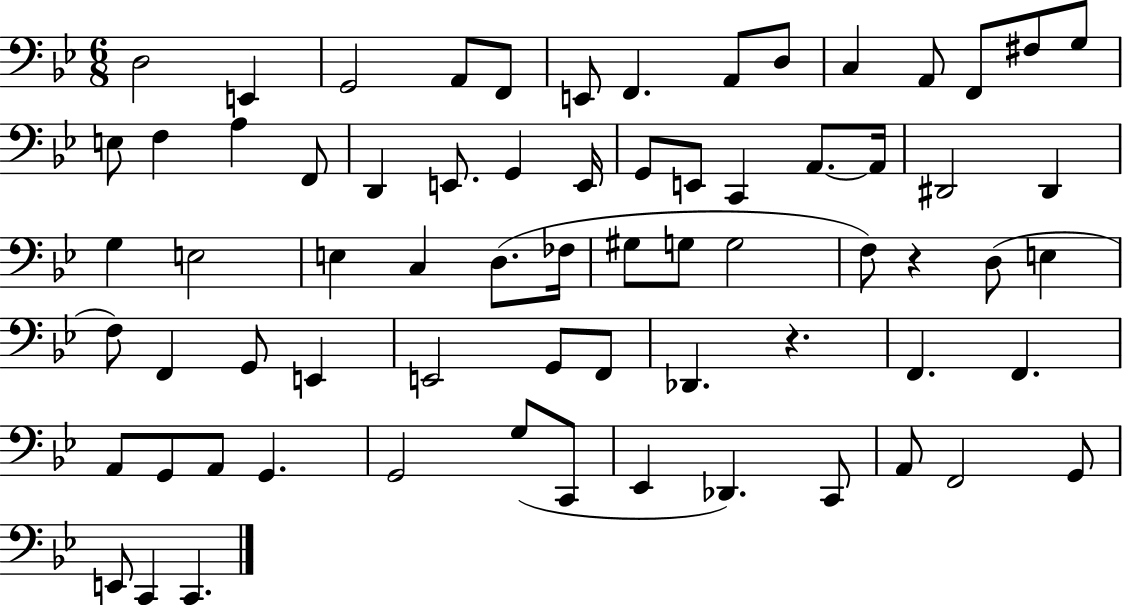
D3/h E2/q G2/h A2/e F2/e E2/e F2/q. A2/e D3/e C3/q A2/e F2/e F#3/e G3/e E3/e F3/q A3/q F2/e D2/q E2/e. G2/q E2/s G2/e E2/e C2/q A2/e. A2/s D#2/h D#2/q G3/q E3/h E3/q C3/q D3/e. Fb3/s G#3/e G3/e G3/h F3/e R/q D3/e E3/q F3/e F2/q G2/e E2/q E2/h G2/e F2/e Db2/q. R/q. F2/q. F2/q. A2/e G2/e A2/e G2/q. G2/h G3/e C2/e Eb2/q Db2/q. C2/e A2/e F2/h G2/e E2/e C2/q C2/q.